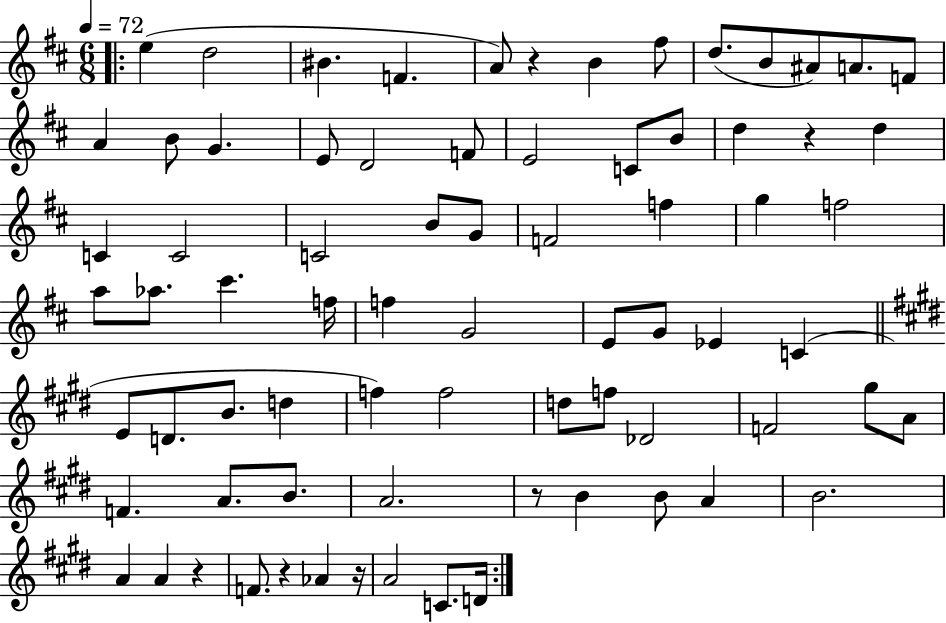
X:1
T:
M:6/8
L:1/8
Q:1/4=72
K:D
|: (e2 d4 | ^B3 =F3 | A) z2 B2 f | (d3/2 B ^A) =A3/2 =F |
A2 B G3 | E D4 =F | E4 =C B | d2 z2 d2 |
=C2 =C4 | =C4 B G | =F4 =f2 | g2 =f4 |
a _a3/2 c'3 =f/2 | =f2 G4 | E G _E2 (=C2 ||
K:E
E =D3/2 B3/2 =d2 | =f2) =f4 | =d =f _D4 | =F4 g A |
=F3 A3/2 B3/2 | A6 | z B2 B A2 | B6 |
A2 A2 z2 | =F3/2 z2 _A2 z/2 | A4 =C3/2 =D/2 :|